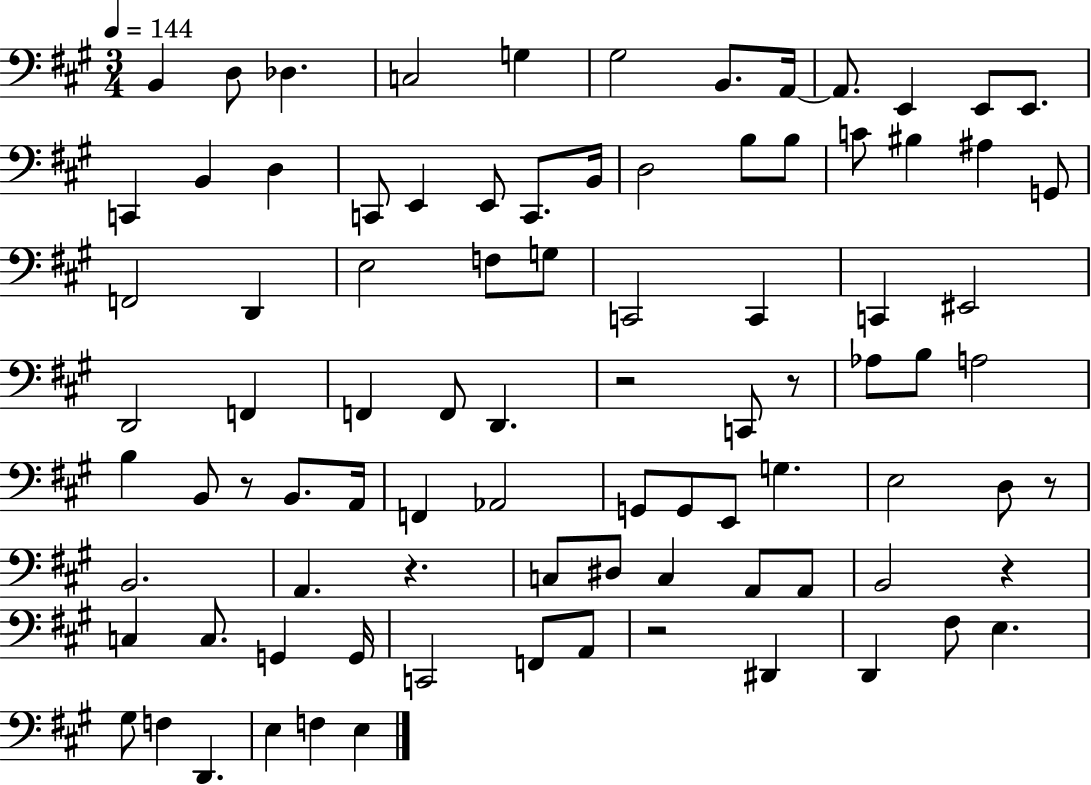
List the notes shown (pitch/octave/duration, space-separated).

B2/q D3/e Db3/q. C3/h G3/q G#3/h B2/e. A2/s A2/e. E2/q E2/e E2/e. C2/q B2/q D3/q C2/e E2/q E2/e C2/e. B2/s D3/h B3/e B3/e C4/e B#3/q A#3/q G2/e F2/h D2/q E3/h F3/e G3/e C2/h C2/q C2/q E#2/h D2/h F2/q F2/q F2/e D2/q. R/h C2/e R/e Ab3/e B3/e A3/h B3/q B2/e R/e B2/e. A2/s F2/q Ab2/h G2/e G2/e E2/e G3/q. E3/h D3/e R/e B2/h. A2/q. R/q. C3/e D#3/e C3/q A2/e A2/e B2/h R/q C3/q C3/e. G2/q G2/s C2/h F2/e A2/e R/h D#2/q D2/q F#3/e E3/q. G#3/e F3/q D2/q. E3/q F3/q E3/q